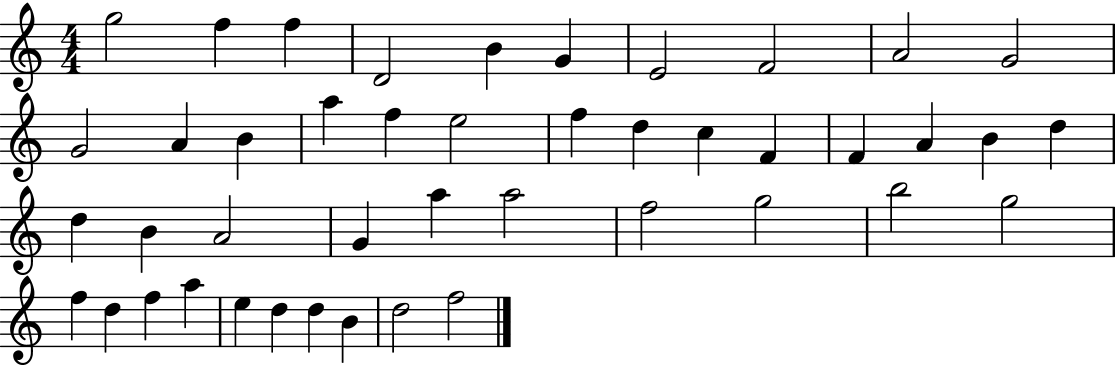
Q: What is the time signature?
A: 4/4